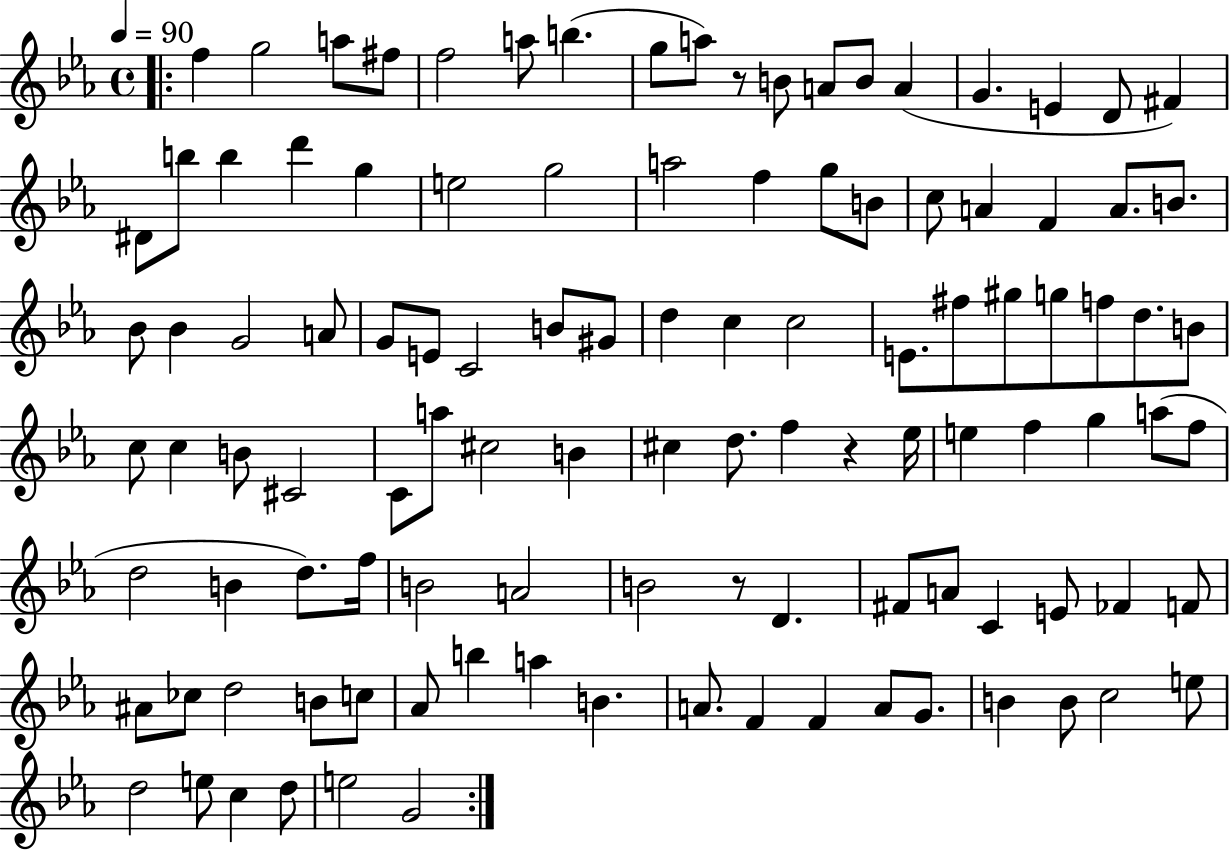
X:1
T:
M:C
L:1/8
Q:1/4=90
K:Eb
|: f2 g4 =a ^f | f4 =a (=b3 | g =a) z =B =A =B (=A2 | G3 =E2 D ^F2) |
^D =b =b2 =d'2 g2 | =e4 g4 | =a4 f2 g =B | c =A2 F2 =A3/2 =B3/2 |
B B2 G4 =A | G =E C4 =B ^G | d2 c2 c4 | =E3/2 ^f ^g =g =f d3/2 =B |
c c2 =B ^C4 | C =a ^c4 =B2 | ^c2 d3/2 f2 z2 e/2 | =e2 f2 g2 (=a f |
d4 =B2 d3/2) f/2 | =B4 =A4 | =B4 z D3 | ^F =A C2 =E _F2 =F |
^A _c d4 =B =c | A =b2 =a2 =B3 | =A3/2 F2 F2 =A G3/2 | =B2 =B c4 =e |
d4 =e c2 d | =e4 G4 :|